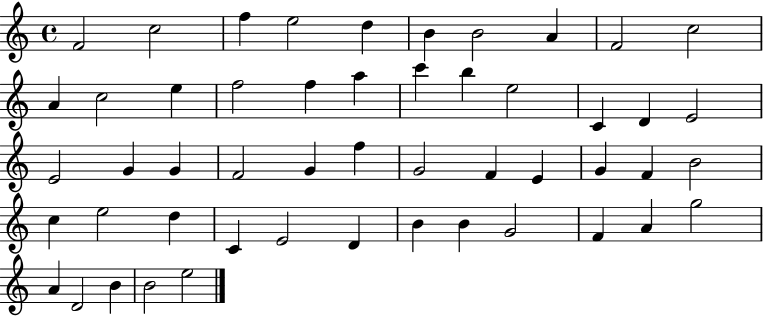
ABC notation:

X:1
T:
M:C
L:1/8
K:C
F4 c4 | f2 e4 d2 | B2 B4 A2 | F4 c4 |
A2 c4 e2 | f4 f2 a2 | c'2 b2 e4 | C2 D2 E4 |
E4 G2 G2 | F4 G2 f2 | G4 F2 E2 | G2 F2 B4 |
c2 e4 d2 | C2 E4 D2 | B2 B2 G4 | F2 A2 g4 |
A2 D4 B2 | B4 e4 |]